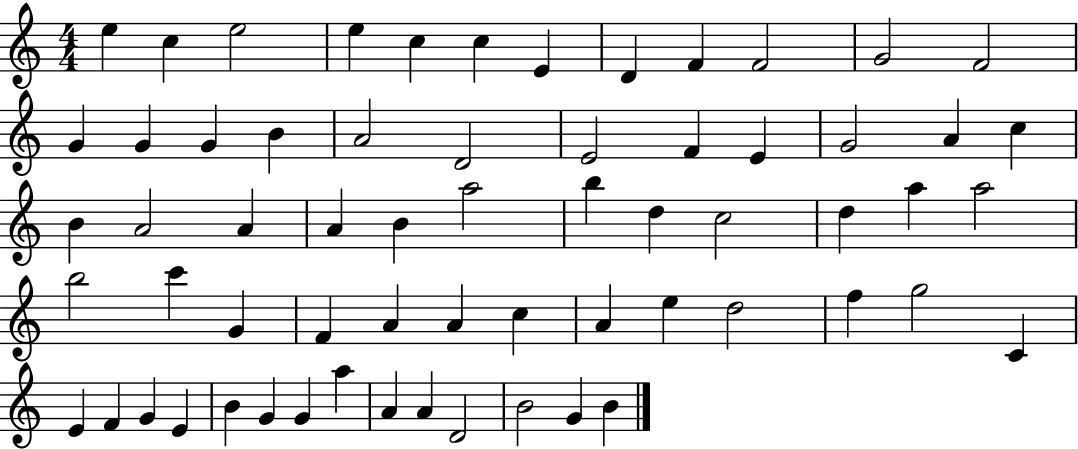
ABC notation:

X:1
T:
M:4/4
L:1/8
K:C
e2 c2 e4 | e2 c2 c2 E2 | D2 F2 F4 | G4 F4 |
G2 G2 G2 B2 | A4 D4 | E4 F2 E2 | G4 A2 c2 |
B2 A4 A2 | A2 B2 a4 | b2 d2 c4 | d2 a2 a4 |
b4 c'2 G2 | F2 A2 A2 c2 | A2 e2 d4 | f2 g4 C2 |
E2 F2 G2 E2 | B2 G2 G2 a2 | A2 A2 D4 | B4 G2 B2 |]